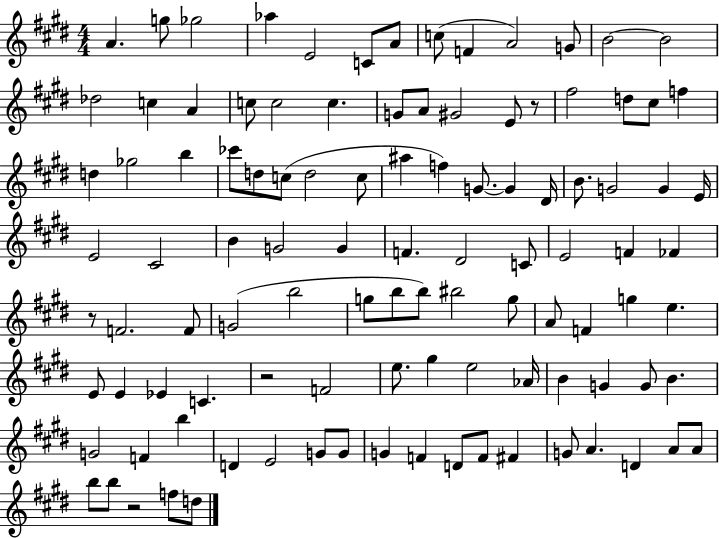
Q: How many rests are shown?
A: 4